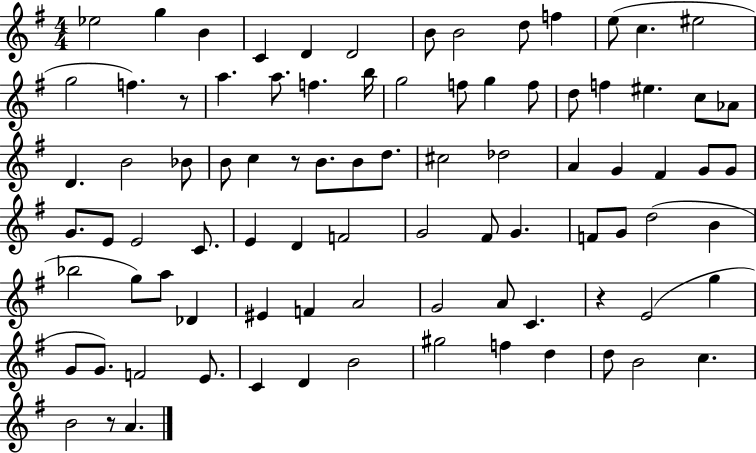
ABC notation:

X:1
T:
M:4/4
L:1/8
K:G
_e4 g2 B2 | C2 D2 D4 | B B4 d =f2 | (e c3 ^e4 |
g4 =f3) z | a3 a3/2 =f3 b/2 | g4 =f g2 =f | d =f2 ^e3 c _A |
D3 B4 _B | B c2 z B3/2 B d3/2 | ^c4 _d4 | A2 G2 F2 G G |
G3/2 E E4 C3/2 | E2 D2 =F4 | G4 F G3 | =F G (d4 B2 |
_b4 g) a _D2 | ^E2 =F2 A4 | G4 A C3 | z2 (E4 g2 |
G G3/2) =F4 E3/2 | C2 D2 B4 | ^g4 =f2 d2 | d B4 c3 |
B4 z A3 |]